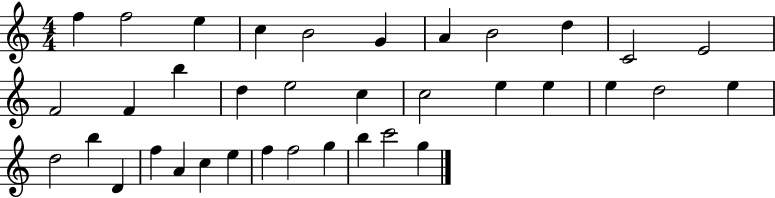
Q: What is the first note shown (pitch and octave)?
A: F5